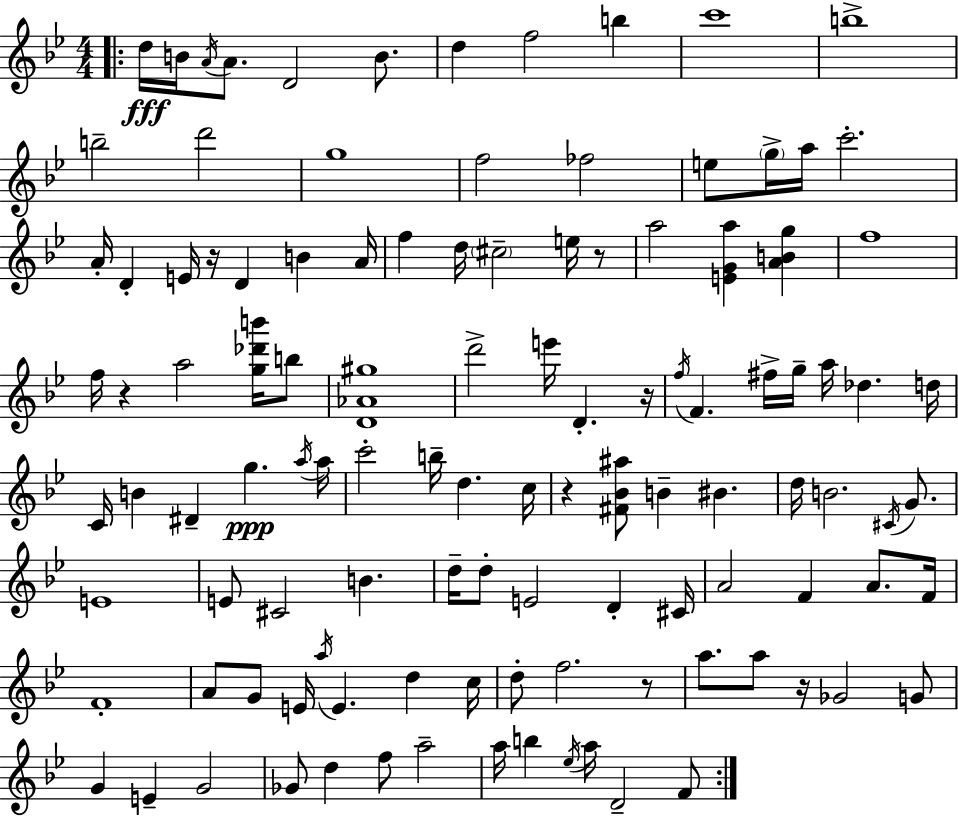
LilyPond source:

{
  \clef treble
  \numericTimeSignature
  \time 4/4
  \key bes \major
  \repeat volta 2 { \bar ".|:" d''16\fff b'16 \acciaccatura { a'16 } a'8. d'2 b'8. | d''4 f''2 b''4 | c'''1 | b''1-> | \break b''2-- d'''2 | g''1 | f''2 fes''2 | e''8 \parenthesize g''16-> a''16 c'''2.-. | \break a'16-. d'4-. e'16 r16 d'4 b'4 a'16 | f''4 d''16 \parenthesize cis''2-- e''16 r8 | a''2 <e' g' a''>4 <a' b' g''>4 | f''1 | \break f''16 r4 a''2 <g'' des''' b'''>16 b''8 | <d' aes' gis''>1 | d'''2-> e'''16 d'4.-. r16 | \acciaccatura { f''16 } f'4. fis''16-> g''16-- a''16 des''4. d''16 | \break c'16 b'4 dis'4-- g''4.\ppp \acciaccatura { a''16 } a''16 | c'''2-. b''16-- d''4. c''16 | r4 <fis' bes' ais''>8 b'4-- bis'4. | d''16 b'2. \acciaccatura { cis'16 } g'8. | \break e'1 | e'8 cis'2 b'4. | d''16-- d''8-. e'2 d'4-. cis'16 | a'2 f'4 a'8. f'16 | \break f'1-. | a'8 g'8 e'16 \acciaccatura { a''16 } e'4. d''4 c''16 | d''8-. f''2. r8 | a''8. a''8 r16 ges'2 g'8 | \break g'4 e'4-- g'2 | ges'8 d''4 f''8 a''2-- | a''16 b''4 \acciaccatura { ees''16 } a''16 d'2-- f'8 | }
}